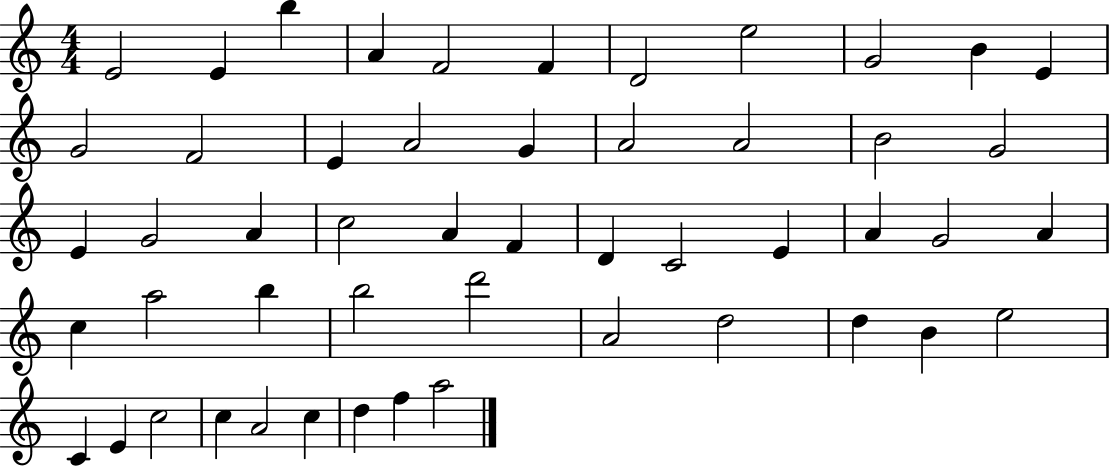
X:1
T:
M:4/4
L:1/8
K:C
E4 E2 b2 | A2 F4 F2 | D4 e4 | G4 B2 E2 |
G4 F4 | E2 A4 G2 | A4 A4 | B4 G4 |
E2 G4 A2 | c4 A2 F2 | D2 C4 E2 | A2 G4 A2 |
c2 a4 b2 | b4 d'4 | A4 d4 | d2 B2 e4 |
C2 E2 c4 | c2 A4 c2 | d2 f2 a4 |]